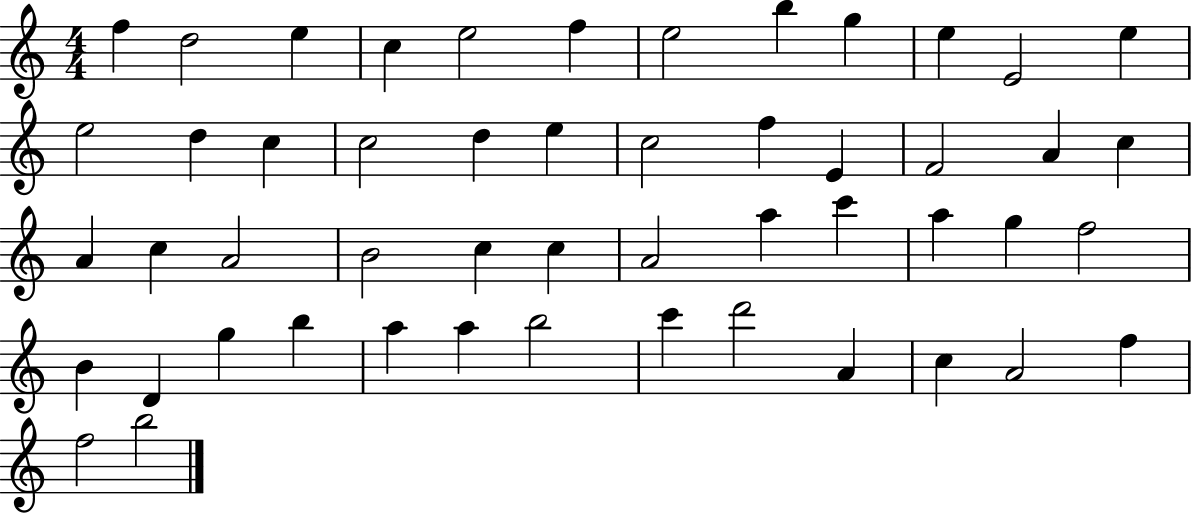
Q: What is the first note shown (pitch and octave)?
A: F5